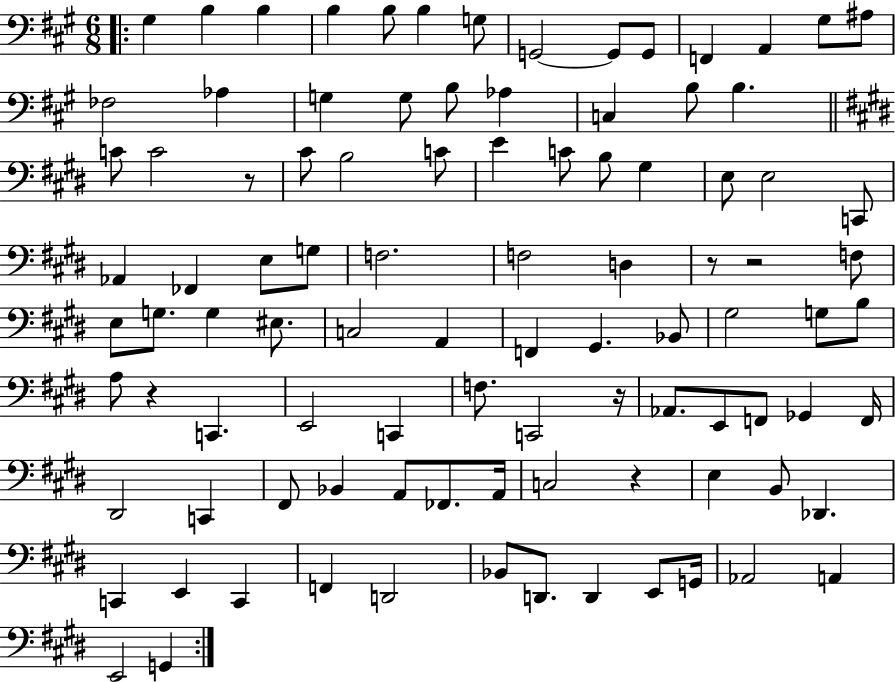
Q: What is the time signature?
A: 6/8